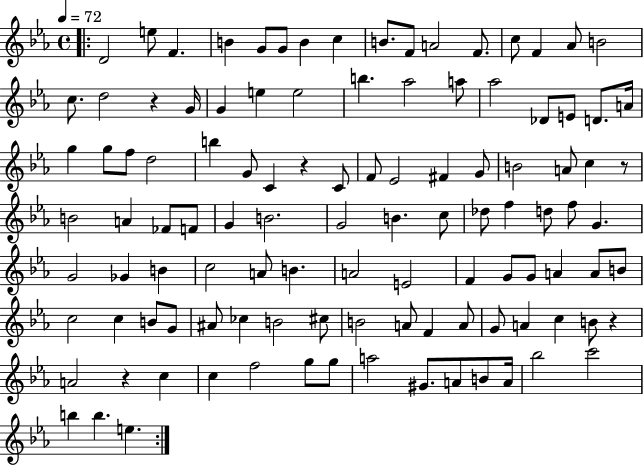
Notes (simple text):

D4/h E5/e F4/q. B4/q G4/e G4/e B4/q C5/q B4/e. F4/e A4/h F4/e. C5/e F4/q Ab4/e B4/h C5/e. D5/h R/q G4/s G4/q E5/q E5/h B5/q. Ab5/h A5/e Ab5/h Db4/e E4/e D4/e. A4/s G5/q G5/e F5/e D5/h B5/q G4/e C4/q R/q C4/e F4/e Eb4/h F#4/q G4/e B4/h A4/e C5/q R/e B4/h A4/q Fb4/e F4/e G4/q B4/h. G4/h B4/q. C5/e Db5/e F5/q D5/e F5/e G4/q. G4/h Gb4/q B4/q C5/h A4/e B4/q. A4/h E4/h F4/q G4/e G4/e A4/q A4/e B4/e C5/h C5/q B4/e G4/e A#4/e Cb5/q B4/h C#5/e B4/h A4/e F4/q A4/e G4/e A4/q C5/q B4/e R/q A4/h R/q C5/q C5/q F5/h G5/e G5/e A5/h G#4/e. A4/e B4/e A4/s Bb5/h C6/h B5/q B5/q. E5/q.